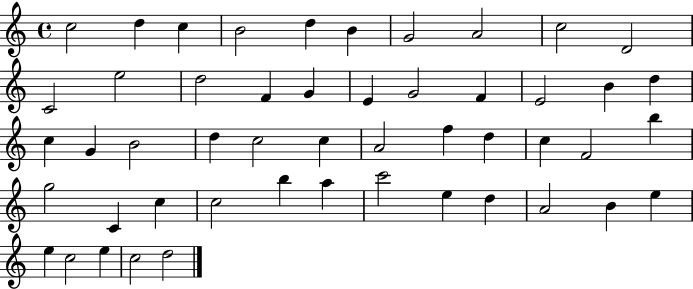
{
  \clef treble
  \time 4/4
  \defaultTimeSignature
  \key c \major
  c''2 d''4 c''4 | b'2 d''4 b'4 | g'2 a'2 | c''2 d'2 | \break c'2 e''2 | d''2 f'4 g'4 | e'4 g'2 f'4 | e'2 b'4 d''4 | \break c''4 g'4 b'2 | d''4 c''2 c''4 | a'2 f''4 d''4 | c''4 f'2 b''4 | \break g''2 c'4 c''4 | c''2 b''4 a''4 | c'''2 e''4 d''4 | a'2 b'4 e''4 | \break e''4 c''2 e''4 | c''2 d''2 | \bar "|."
}